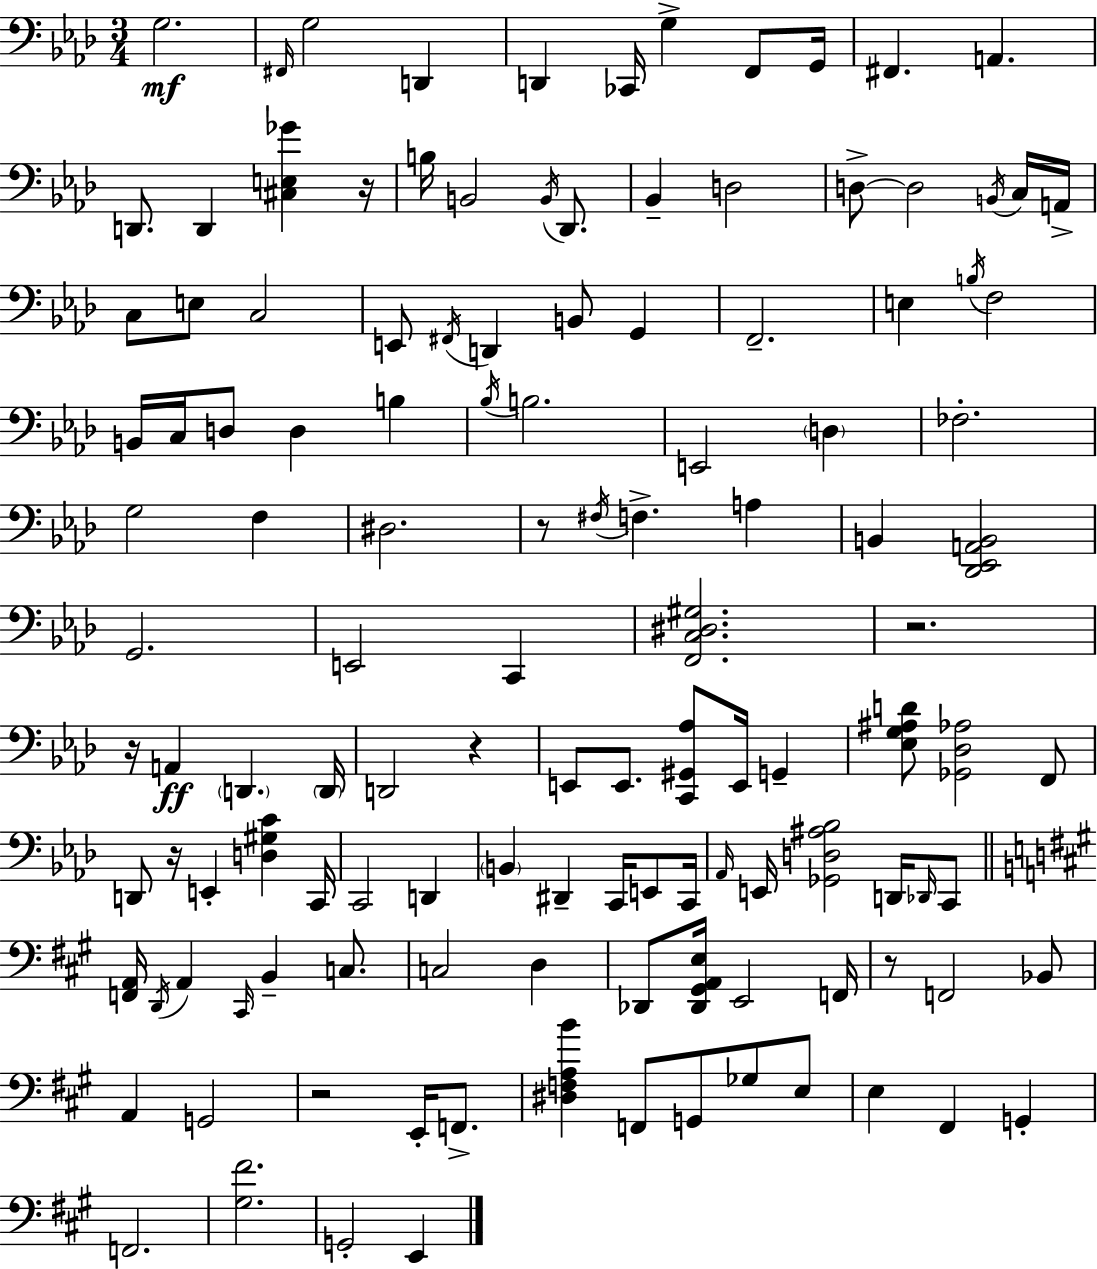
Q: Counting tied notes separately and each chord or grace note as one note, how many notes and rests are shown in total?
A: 126